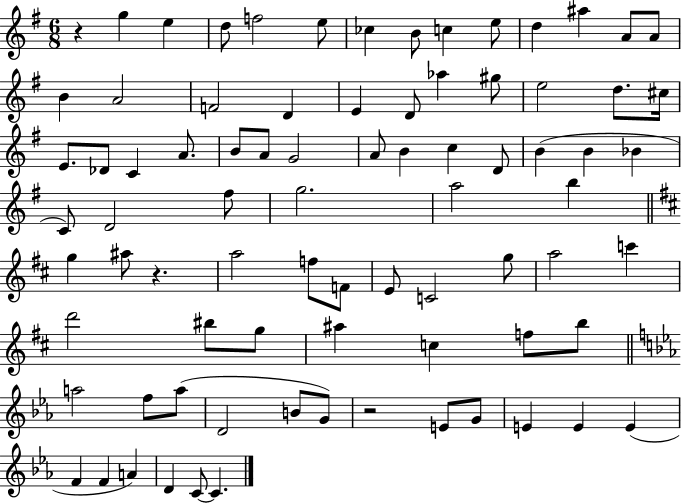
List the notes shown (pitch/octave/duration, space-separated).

R/q G5/q E5/q D5/e F5/h E5/e Cb5/q B4/e C5/q E5/e D5/q A#5/q A4/e A4/e B4/q A4/h F4/h D4/q E4/q D4/e Ab5/q G#5/e E5/h D5/e. C#5/s E4/e. Db4/e C4/q A4/e. B4/e A4/e G4/h A4/e B4/q C5/q D4/e B4/q B4/q Bb4/q C4/e D4/h F#5/e G5/h. A5/h B5/q G5/q A#5/e R/q. A5/h F5/e F4/e E4/e C4/h G5/e A5/h C6/q D6/h B#5/e G5/e A#5/q C5/q F5/e B5/e A5/h F5/e A5/e D4/h B4/e G4/e R/h E4/e G4/e E4/q E4/q E4/q F4/q F4/q A4/q D4/q C4/e C4/q.